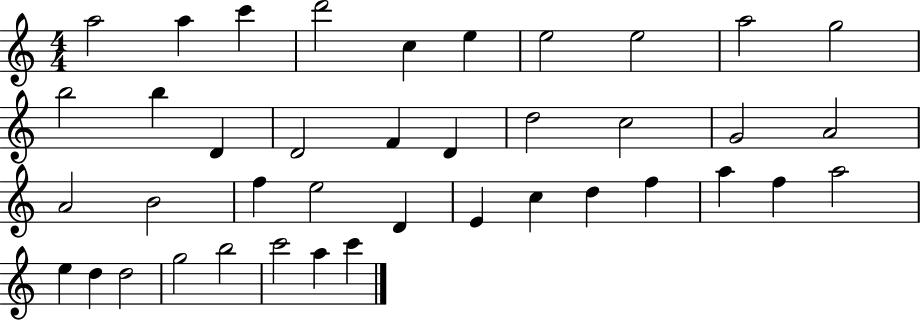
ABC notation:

X:1
T:
M:4/4
L:1/8
K:C
a4 a2 c'2 | d'4 c2 e2 | e4 e4 | a4 g4 |
b4 b2 D2 | D4 F2 D2 | d4 c4 | G4 A4 |
A4 B4 | f2 e4 D2 | E2 c2 d2 f2 | a2 f2 a4 |
e2 d2 d4 | g4 b4 | c'4 a2 c'2 |]